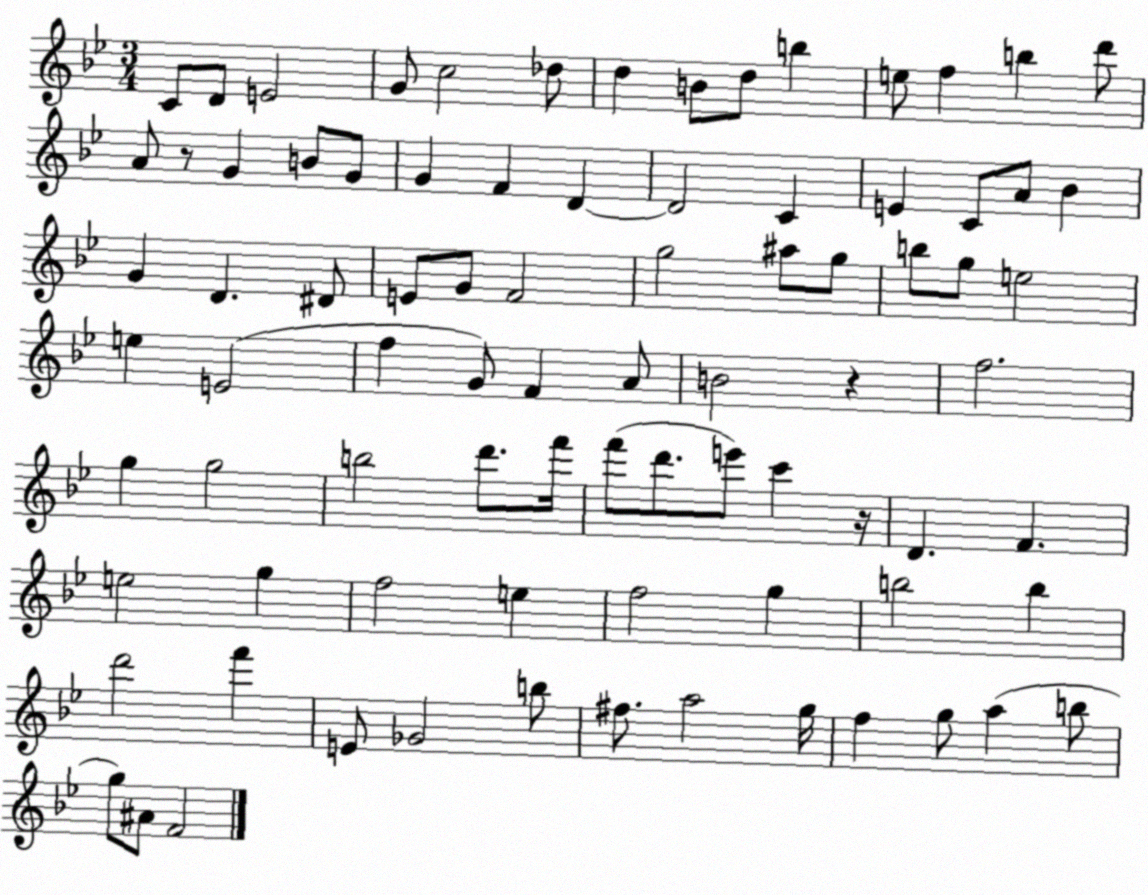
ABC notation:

X:1
T:
M:3/4
L:1/8
K:Bb
C D =E4 | G c4 _d | d2 =B d =b2 | =e f2 =b2 d' |
A z G2 =B G | G2 F2 D2- | D4 C2 | =E2 C A B2 |
G2 D3 ^D | =E G F4 | g4 ^a g | =b g =e4 |
=e2 (=E4 | f2 G) F2 A | =B4 z2 | f6 |
g2 g4 | =b4 d'3/2 f'/2 | (f' d'3/2 =e') c'2 z/2 | D3 F3 |
=e4 g2 | f4 =e2 | f4 g2 | =b4 =b2 |
d'4 f'2 | =E _G4 =b | ^f3/2 a4 g/2 | f2 g (a2 =b |
g) ^A F4 |]